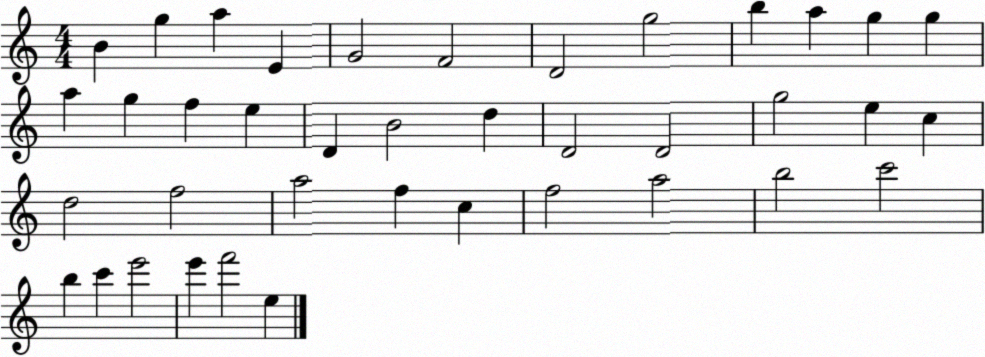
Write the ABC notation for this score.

X:1
T:
M:4/4
L:1/8
K:C
B2 g2 a2 E2 | G4 F4 | D4 g4 | b2 a2 g2 g2 |
a2 g2 f2 e2 | D2 B4 d2 | D4 D4 | g4 e2 c2 |
d4 f4 | a4 f2 c2 | f4 a4 | b4 c'4 |
b2 c'2 e'4 | e'2 f'4 e2 |]